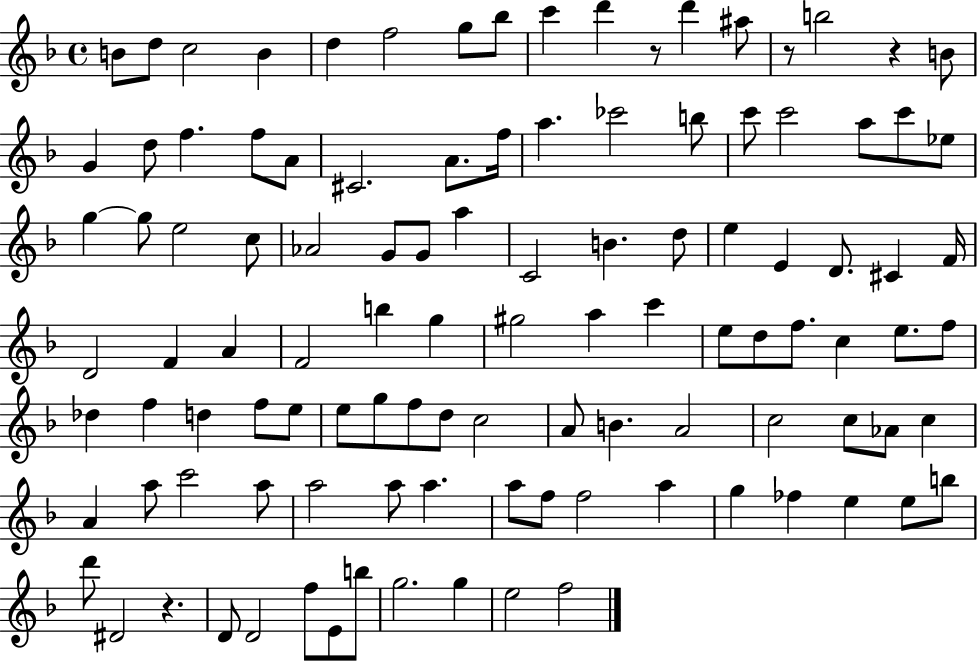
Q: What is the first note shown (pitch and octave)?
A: B4